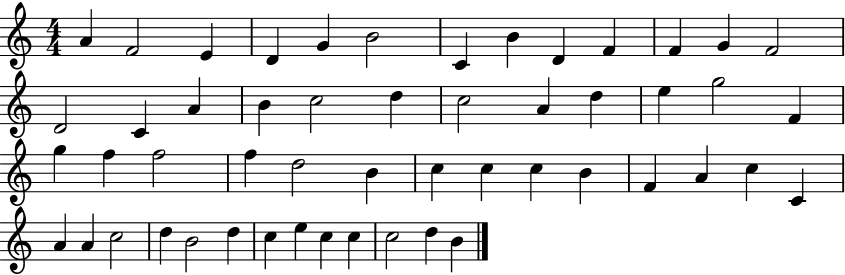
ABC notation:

X:1
T:
M:4/4
L:1/8
K:C
A2 F4 E2 | D2 G2 B4 | C2 B2 D2 F2 | F2 G2 F4 |
D4 C2 A2 | B2 c4 d2 | c4 A2 d2 | e2 g4 F2 |
g2 f2 f4 | f2 d4 B2 | c2 c2 c2 B2 | F2 A2 c2 C2 |
A2 A2 c4 | d2 B4 d2 | c2 e2 c2 c2 | c4 d2 B2 |]